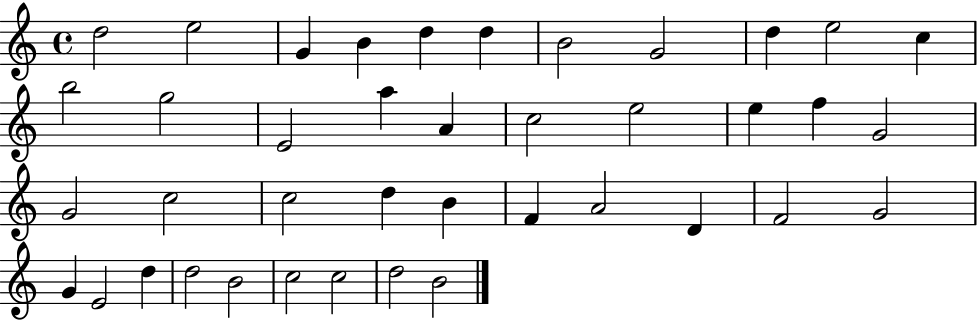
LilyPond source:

{
  \clef treble
  \time 4/4
  \defaultTimeSignature
  \key c \major
  d''2 e''2 | g'4 b'4 d''4 d''4 | b'2 g'2 | d''4 e''2 c''4 | \break b''2 g''2 | e'2 a''4 a'4 | c''2 e''2 | e''4 f''4 g'2 | \break g'2 c''2 | c''2 d''4 b'4 | f'4 a'2 d'4 | f'2 g'2 | \break g'4 e'2 d''4 | d''2 b'2 | c''2 c''2 | d''2 b'2 | \break \bar "|."
}